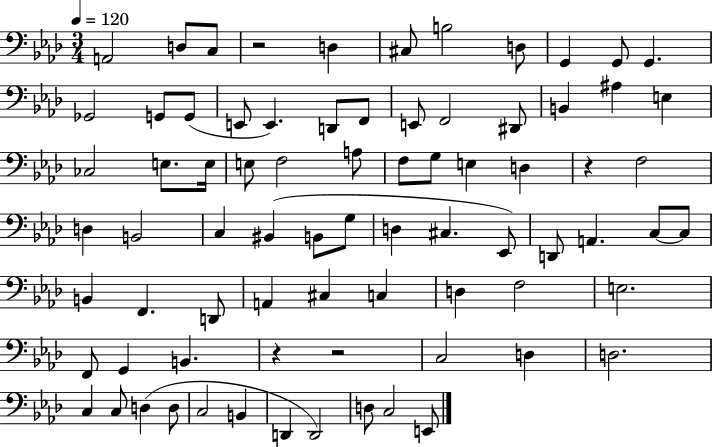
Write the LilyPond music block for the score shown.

{
  \clef bass
  \numericTimeSignature
  \time 3/4
  \key aes \major
  \tempo 4 = 120
  a,2 d8 c8 | r2 d4 | cis8 b2 d8 | g,4 g,8 g,4. | \break ges,2 g,8 g,8( | e,8 e,4.) d,8 f,8 | e,8 f,2 dis,8 | b,4 ais4 e4 | \break ces2 e8. e16 | e8 f2 a8 | f8 g8 e4 d4 | r4 f2 | \break d4 b,2 | c4 bis,4( b,8 g8 | d4 cis4. ees,8) | d,8 a,4. c8~ c8 | \break b,4 f,4. d,8 | a,4 cis4 c4 | d4 f2 | e2. | \break f,8 g,4 b,4. | r4 r2 | c2 d4 | d2. | \break c4 c8 d4( d8 | c2 b,4 | d,4 d,2) | d8 c2 e,8 | \break \bar "|."
}